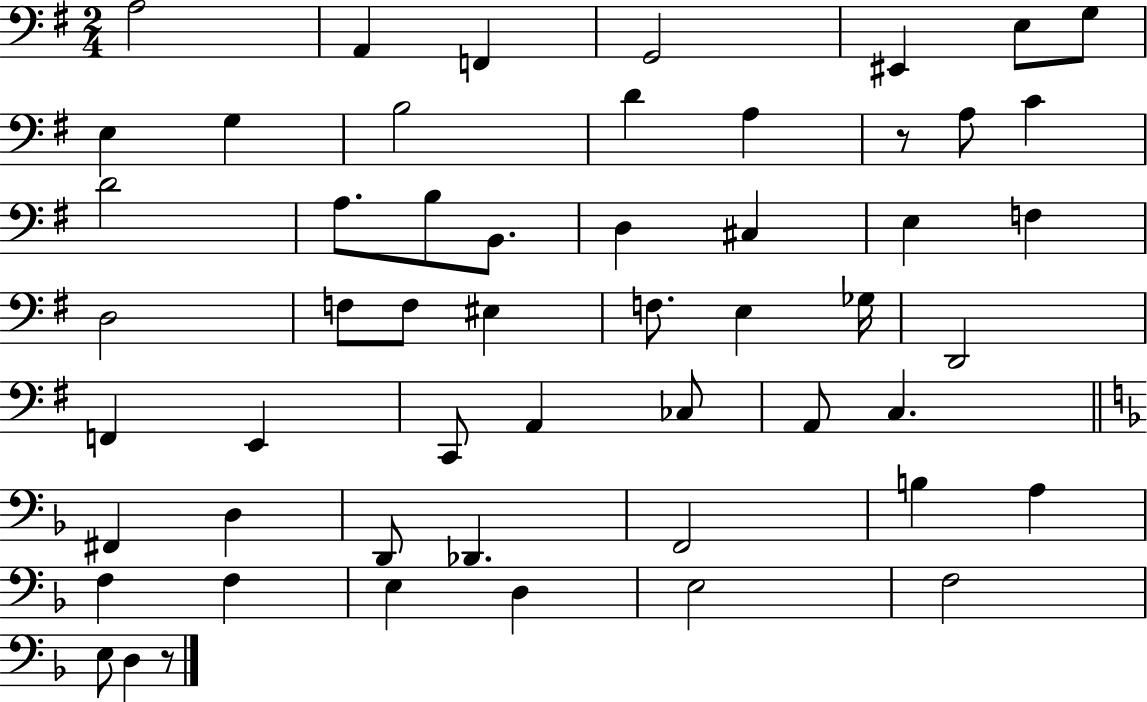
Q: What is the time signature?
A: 2/4